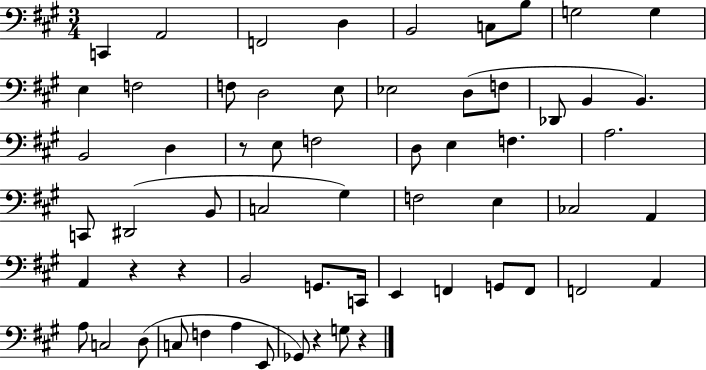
X:1
T:
M:3/4
L:1/8
K:A clef=bass
=C,,2 A,,4 | =F,,4 D,2 | B,,4 =C, B, | =G,4 =G,2 |
E,2 =F,4 | =F, D,4 E, | _E,4 (D, =F, | _D,, B,,2 B,,3) |
B,,4 D,2 | z E, =F,4 | D, E,2 =F,3 | A,6 |
=C,, (^D,,4 B,, | =C,4 G,2) | =F,4 E,2 | _C,4 A,,2 |
A,,2 z2 z2 | B,,4 =G,,3/2 =C,,/2 | E,,2 =F,,2 =G,, =F,, | =F,,4 A,,2 |
A, =C,4 (D, | =C, =F,2 A,2 E,, | _G,,) z2 =G, z2 |]